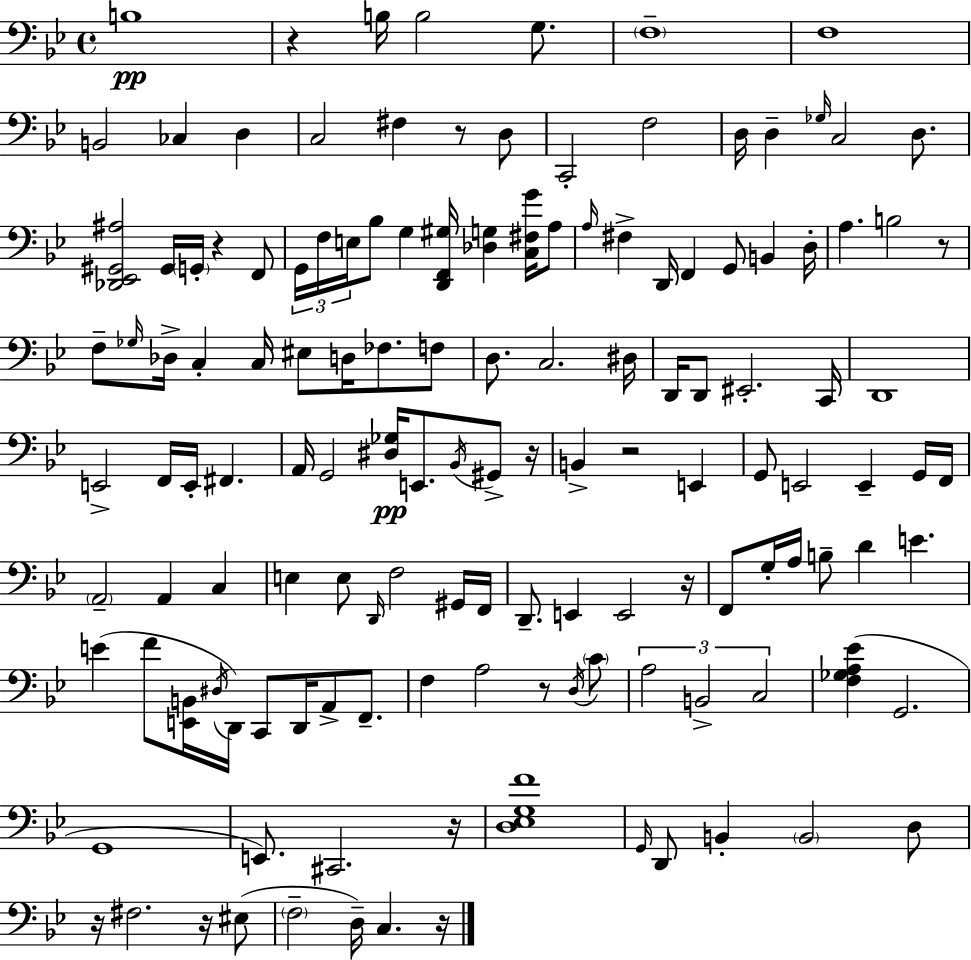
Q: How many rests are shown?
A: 12